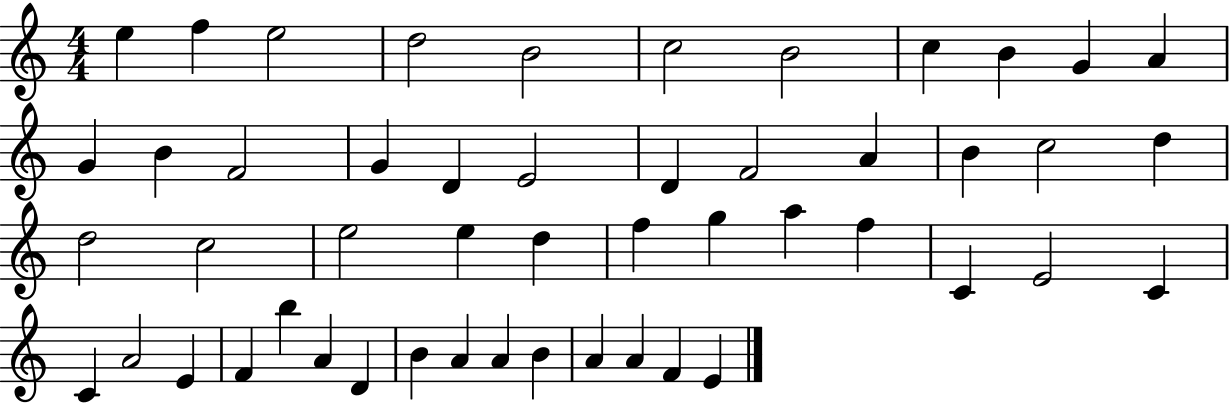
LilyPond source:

{
  \clef treble
  \numericTimeSignature
  \time 4/4
  \key c \major
  e''4 f''4 e''2 | d''2 b'2 | c''2 b'2 | c''4 b'4 g'4 a'4 | \break g'4 b'4 f'2 | g'4 d'4 e'2 | d'4 f'2 a'4 | b'4 c''2 d''4 | \break d''2 c''2 | e''2 e''4 d''4 | f''4 g''4 a''4 f''4 | c'4 e'2 c'4 | \break c'4 a'2 e'4 | f'4 b''4 a'4 d'4 | b'4 a'4 a'4 b'4 | a'4 a'4 f'4 e'4 | \break \bar "|."
}